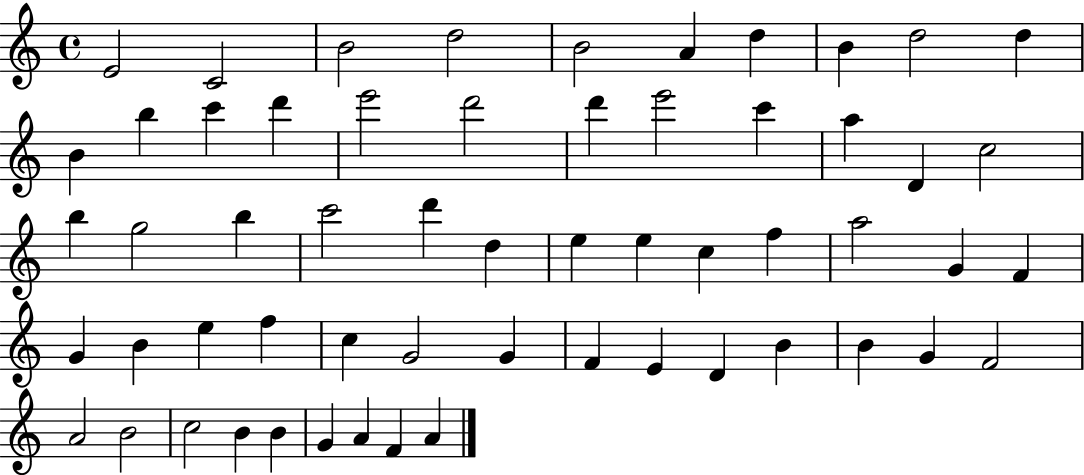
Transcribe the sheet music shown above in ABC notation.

X:1
T:
M:C
L:1/8
K:C
E4 C4 | B4 d4 | B4 A2 d2 | B2 d4 d2 |
B2 b2 c'2 d'2 | e'4 d'4 | d'2 e'4 c'2 | a2 D2 c4 |
b2 g4 b2 | c'4 d'2 d2 | e2 e2 c2 f2 | a4 G2 F2 |
G2 B2 e2 f2 | c2 G4 G2 | F2 E2 D2 B2 | B2 G2 F4 |
A4 B4 | c4 B2 B2 | G2 A2 F2 A2 |]